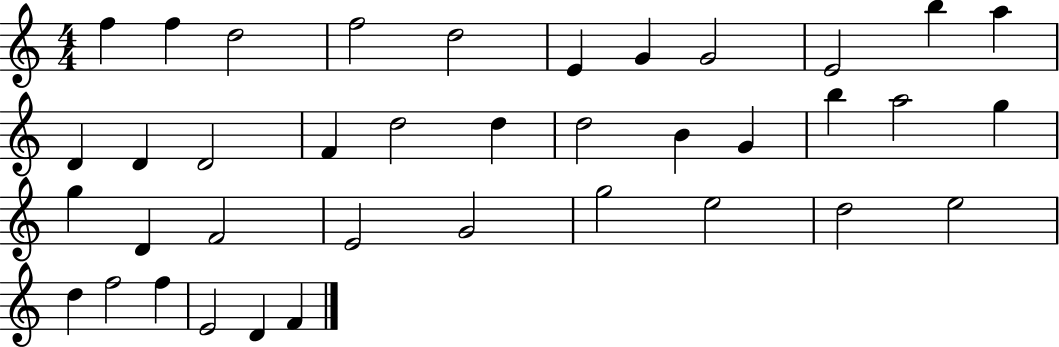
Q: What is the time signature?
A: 4/4